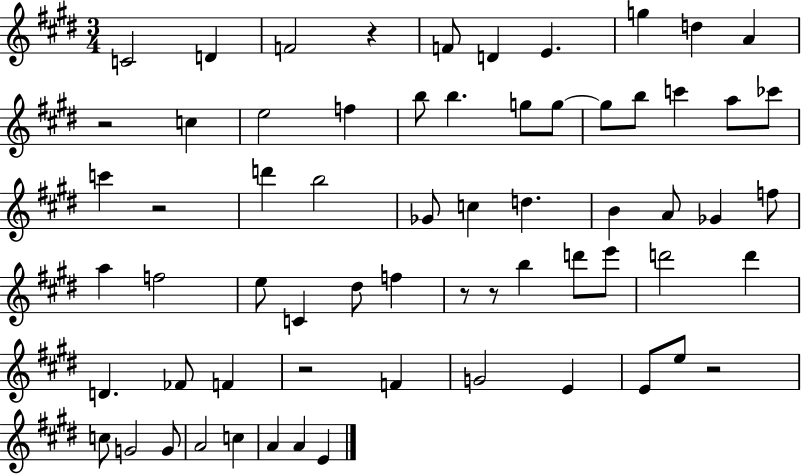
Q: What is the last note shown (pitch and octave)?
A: E4